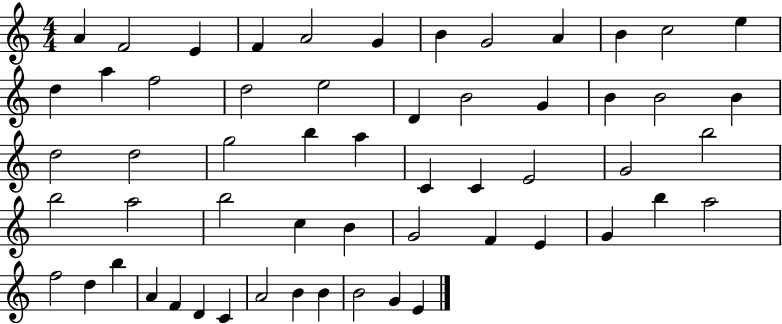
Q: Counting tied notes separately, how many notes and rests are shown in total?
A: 57